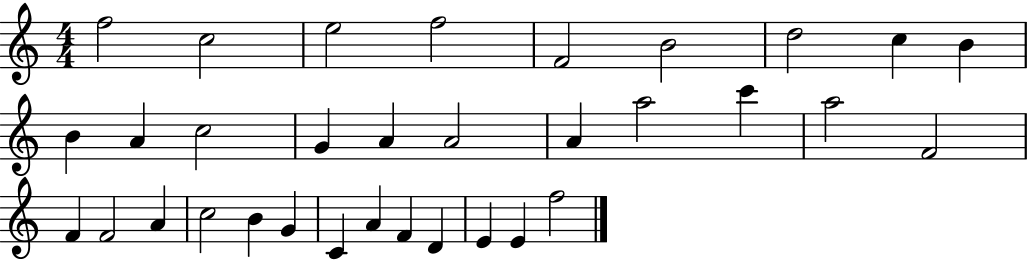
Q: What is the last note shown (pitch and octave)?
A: F5